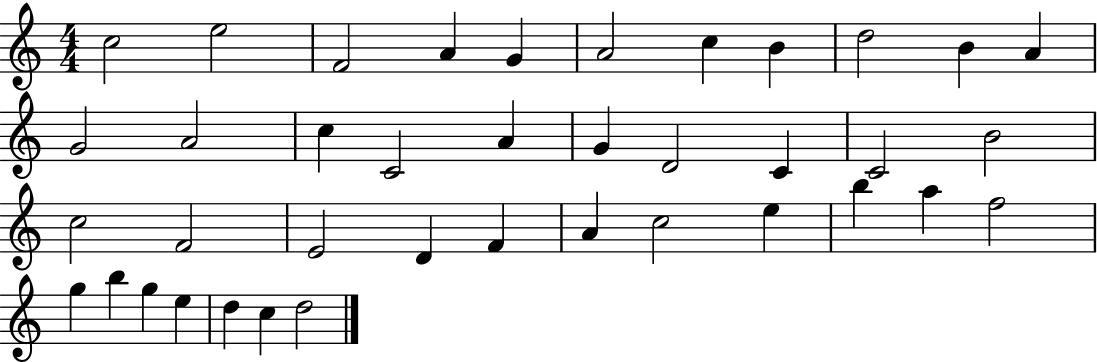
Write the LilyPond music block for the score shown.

{
  \clef treble
  \numericTimeSignature
  \time 4/4
  \key c \major
  c''2 e''2 | f'2 a'4 g'4 | a'2 c''4 b'4 | d''2 b'4 a'4 | \break g'2 a'2 | c''4 c'2 a'4 | g'4 d'2 c'4 | c'2 b'2 | \break c''2 f'2 | e'2 d'4 f'4 | a'4 c''2 e''4 | b''4 a''4 f''2 | \break g''4 b''4 g''4 e''4 | d''4 c''4 d''2 | \bar "|."
}